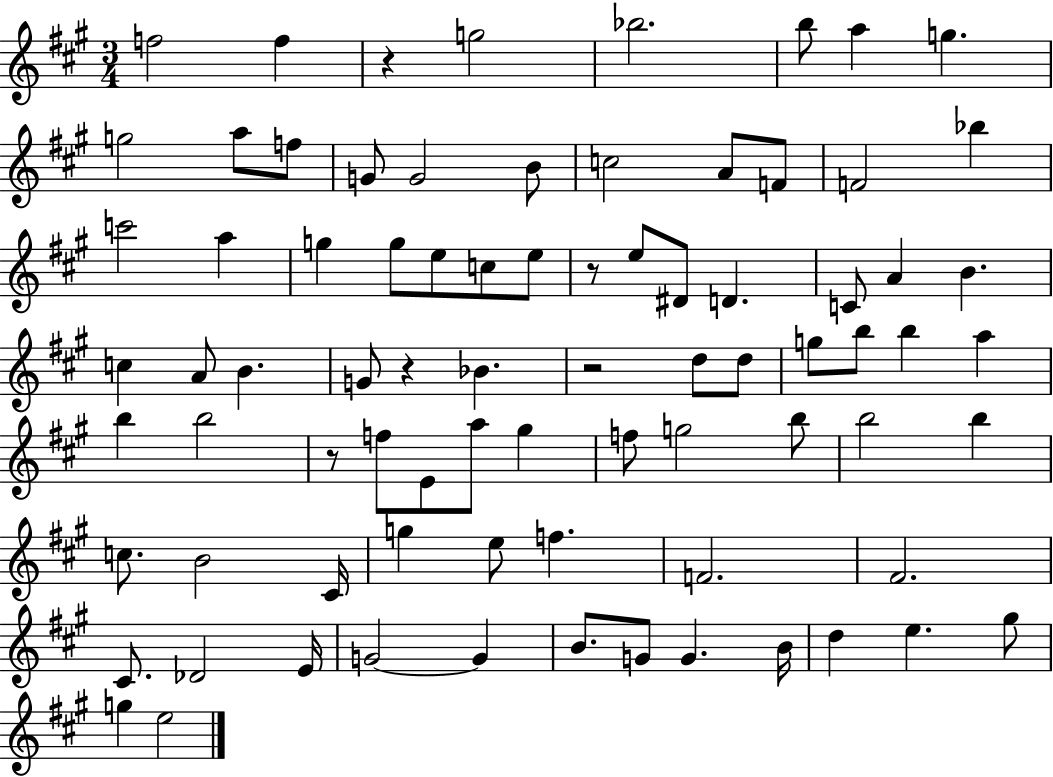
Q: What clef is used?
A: treble